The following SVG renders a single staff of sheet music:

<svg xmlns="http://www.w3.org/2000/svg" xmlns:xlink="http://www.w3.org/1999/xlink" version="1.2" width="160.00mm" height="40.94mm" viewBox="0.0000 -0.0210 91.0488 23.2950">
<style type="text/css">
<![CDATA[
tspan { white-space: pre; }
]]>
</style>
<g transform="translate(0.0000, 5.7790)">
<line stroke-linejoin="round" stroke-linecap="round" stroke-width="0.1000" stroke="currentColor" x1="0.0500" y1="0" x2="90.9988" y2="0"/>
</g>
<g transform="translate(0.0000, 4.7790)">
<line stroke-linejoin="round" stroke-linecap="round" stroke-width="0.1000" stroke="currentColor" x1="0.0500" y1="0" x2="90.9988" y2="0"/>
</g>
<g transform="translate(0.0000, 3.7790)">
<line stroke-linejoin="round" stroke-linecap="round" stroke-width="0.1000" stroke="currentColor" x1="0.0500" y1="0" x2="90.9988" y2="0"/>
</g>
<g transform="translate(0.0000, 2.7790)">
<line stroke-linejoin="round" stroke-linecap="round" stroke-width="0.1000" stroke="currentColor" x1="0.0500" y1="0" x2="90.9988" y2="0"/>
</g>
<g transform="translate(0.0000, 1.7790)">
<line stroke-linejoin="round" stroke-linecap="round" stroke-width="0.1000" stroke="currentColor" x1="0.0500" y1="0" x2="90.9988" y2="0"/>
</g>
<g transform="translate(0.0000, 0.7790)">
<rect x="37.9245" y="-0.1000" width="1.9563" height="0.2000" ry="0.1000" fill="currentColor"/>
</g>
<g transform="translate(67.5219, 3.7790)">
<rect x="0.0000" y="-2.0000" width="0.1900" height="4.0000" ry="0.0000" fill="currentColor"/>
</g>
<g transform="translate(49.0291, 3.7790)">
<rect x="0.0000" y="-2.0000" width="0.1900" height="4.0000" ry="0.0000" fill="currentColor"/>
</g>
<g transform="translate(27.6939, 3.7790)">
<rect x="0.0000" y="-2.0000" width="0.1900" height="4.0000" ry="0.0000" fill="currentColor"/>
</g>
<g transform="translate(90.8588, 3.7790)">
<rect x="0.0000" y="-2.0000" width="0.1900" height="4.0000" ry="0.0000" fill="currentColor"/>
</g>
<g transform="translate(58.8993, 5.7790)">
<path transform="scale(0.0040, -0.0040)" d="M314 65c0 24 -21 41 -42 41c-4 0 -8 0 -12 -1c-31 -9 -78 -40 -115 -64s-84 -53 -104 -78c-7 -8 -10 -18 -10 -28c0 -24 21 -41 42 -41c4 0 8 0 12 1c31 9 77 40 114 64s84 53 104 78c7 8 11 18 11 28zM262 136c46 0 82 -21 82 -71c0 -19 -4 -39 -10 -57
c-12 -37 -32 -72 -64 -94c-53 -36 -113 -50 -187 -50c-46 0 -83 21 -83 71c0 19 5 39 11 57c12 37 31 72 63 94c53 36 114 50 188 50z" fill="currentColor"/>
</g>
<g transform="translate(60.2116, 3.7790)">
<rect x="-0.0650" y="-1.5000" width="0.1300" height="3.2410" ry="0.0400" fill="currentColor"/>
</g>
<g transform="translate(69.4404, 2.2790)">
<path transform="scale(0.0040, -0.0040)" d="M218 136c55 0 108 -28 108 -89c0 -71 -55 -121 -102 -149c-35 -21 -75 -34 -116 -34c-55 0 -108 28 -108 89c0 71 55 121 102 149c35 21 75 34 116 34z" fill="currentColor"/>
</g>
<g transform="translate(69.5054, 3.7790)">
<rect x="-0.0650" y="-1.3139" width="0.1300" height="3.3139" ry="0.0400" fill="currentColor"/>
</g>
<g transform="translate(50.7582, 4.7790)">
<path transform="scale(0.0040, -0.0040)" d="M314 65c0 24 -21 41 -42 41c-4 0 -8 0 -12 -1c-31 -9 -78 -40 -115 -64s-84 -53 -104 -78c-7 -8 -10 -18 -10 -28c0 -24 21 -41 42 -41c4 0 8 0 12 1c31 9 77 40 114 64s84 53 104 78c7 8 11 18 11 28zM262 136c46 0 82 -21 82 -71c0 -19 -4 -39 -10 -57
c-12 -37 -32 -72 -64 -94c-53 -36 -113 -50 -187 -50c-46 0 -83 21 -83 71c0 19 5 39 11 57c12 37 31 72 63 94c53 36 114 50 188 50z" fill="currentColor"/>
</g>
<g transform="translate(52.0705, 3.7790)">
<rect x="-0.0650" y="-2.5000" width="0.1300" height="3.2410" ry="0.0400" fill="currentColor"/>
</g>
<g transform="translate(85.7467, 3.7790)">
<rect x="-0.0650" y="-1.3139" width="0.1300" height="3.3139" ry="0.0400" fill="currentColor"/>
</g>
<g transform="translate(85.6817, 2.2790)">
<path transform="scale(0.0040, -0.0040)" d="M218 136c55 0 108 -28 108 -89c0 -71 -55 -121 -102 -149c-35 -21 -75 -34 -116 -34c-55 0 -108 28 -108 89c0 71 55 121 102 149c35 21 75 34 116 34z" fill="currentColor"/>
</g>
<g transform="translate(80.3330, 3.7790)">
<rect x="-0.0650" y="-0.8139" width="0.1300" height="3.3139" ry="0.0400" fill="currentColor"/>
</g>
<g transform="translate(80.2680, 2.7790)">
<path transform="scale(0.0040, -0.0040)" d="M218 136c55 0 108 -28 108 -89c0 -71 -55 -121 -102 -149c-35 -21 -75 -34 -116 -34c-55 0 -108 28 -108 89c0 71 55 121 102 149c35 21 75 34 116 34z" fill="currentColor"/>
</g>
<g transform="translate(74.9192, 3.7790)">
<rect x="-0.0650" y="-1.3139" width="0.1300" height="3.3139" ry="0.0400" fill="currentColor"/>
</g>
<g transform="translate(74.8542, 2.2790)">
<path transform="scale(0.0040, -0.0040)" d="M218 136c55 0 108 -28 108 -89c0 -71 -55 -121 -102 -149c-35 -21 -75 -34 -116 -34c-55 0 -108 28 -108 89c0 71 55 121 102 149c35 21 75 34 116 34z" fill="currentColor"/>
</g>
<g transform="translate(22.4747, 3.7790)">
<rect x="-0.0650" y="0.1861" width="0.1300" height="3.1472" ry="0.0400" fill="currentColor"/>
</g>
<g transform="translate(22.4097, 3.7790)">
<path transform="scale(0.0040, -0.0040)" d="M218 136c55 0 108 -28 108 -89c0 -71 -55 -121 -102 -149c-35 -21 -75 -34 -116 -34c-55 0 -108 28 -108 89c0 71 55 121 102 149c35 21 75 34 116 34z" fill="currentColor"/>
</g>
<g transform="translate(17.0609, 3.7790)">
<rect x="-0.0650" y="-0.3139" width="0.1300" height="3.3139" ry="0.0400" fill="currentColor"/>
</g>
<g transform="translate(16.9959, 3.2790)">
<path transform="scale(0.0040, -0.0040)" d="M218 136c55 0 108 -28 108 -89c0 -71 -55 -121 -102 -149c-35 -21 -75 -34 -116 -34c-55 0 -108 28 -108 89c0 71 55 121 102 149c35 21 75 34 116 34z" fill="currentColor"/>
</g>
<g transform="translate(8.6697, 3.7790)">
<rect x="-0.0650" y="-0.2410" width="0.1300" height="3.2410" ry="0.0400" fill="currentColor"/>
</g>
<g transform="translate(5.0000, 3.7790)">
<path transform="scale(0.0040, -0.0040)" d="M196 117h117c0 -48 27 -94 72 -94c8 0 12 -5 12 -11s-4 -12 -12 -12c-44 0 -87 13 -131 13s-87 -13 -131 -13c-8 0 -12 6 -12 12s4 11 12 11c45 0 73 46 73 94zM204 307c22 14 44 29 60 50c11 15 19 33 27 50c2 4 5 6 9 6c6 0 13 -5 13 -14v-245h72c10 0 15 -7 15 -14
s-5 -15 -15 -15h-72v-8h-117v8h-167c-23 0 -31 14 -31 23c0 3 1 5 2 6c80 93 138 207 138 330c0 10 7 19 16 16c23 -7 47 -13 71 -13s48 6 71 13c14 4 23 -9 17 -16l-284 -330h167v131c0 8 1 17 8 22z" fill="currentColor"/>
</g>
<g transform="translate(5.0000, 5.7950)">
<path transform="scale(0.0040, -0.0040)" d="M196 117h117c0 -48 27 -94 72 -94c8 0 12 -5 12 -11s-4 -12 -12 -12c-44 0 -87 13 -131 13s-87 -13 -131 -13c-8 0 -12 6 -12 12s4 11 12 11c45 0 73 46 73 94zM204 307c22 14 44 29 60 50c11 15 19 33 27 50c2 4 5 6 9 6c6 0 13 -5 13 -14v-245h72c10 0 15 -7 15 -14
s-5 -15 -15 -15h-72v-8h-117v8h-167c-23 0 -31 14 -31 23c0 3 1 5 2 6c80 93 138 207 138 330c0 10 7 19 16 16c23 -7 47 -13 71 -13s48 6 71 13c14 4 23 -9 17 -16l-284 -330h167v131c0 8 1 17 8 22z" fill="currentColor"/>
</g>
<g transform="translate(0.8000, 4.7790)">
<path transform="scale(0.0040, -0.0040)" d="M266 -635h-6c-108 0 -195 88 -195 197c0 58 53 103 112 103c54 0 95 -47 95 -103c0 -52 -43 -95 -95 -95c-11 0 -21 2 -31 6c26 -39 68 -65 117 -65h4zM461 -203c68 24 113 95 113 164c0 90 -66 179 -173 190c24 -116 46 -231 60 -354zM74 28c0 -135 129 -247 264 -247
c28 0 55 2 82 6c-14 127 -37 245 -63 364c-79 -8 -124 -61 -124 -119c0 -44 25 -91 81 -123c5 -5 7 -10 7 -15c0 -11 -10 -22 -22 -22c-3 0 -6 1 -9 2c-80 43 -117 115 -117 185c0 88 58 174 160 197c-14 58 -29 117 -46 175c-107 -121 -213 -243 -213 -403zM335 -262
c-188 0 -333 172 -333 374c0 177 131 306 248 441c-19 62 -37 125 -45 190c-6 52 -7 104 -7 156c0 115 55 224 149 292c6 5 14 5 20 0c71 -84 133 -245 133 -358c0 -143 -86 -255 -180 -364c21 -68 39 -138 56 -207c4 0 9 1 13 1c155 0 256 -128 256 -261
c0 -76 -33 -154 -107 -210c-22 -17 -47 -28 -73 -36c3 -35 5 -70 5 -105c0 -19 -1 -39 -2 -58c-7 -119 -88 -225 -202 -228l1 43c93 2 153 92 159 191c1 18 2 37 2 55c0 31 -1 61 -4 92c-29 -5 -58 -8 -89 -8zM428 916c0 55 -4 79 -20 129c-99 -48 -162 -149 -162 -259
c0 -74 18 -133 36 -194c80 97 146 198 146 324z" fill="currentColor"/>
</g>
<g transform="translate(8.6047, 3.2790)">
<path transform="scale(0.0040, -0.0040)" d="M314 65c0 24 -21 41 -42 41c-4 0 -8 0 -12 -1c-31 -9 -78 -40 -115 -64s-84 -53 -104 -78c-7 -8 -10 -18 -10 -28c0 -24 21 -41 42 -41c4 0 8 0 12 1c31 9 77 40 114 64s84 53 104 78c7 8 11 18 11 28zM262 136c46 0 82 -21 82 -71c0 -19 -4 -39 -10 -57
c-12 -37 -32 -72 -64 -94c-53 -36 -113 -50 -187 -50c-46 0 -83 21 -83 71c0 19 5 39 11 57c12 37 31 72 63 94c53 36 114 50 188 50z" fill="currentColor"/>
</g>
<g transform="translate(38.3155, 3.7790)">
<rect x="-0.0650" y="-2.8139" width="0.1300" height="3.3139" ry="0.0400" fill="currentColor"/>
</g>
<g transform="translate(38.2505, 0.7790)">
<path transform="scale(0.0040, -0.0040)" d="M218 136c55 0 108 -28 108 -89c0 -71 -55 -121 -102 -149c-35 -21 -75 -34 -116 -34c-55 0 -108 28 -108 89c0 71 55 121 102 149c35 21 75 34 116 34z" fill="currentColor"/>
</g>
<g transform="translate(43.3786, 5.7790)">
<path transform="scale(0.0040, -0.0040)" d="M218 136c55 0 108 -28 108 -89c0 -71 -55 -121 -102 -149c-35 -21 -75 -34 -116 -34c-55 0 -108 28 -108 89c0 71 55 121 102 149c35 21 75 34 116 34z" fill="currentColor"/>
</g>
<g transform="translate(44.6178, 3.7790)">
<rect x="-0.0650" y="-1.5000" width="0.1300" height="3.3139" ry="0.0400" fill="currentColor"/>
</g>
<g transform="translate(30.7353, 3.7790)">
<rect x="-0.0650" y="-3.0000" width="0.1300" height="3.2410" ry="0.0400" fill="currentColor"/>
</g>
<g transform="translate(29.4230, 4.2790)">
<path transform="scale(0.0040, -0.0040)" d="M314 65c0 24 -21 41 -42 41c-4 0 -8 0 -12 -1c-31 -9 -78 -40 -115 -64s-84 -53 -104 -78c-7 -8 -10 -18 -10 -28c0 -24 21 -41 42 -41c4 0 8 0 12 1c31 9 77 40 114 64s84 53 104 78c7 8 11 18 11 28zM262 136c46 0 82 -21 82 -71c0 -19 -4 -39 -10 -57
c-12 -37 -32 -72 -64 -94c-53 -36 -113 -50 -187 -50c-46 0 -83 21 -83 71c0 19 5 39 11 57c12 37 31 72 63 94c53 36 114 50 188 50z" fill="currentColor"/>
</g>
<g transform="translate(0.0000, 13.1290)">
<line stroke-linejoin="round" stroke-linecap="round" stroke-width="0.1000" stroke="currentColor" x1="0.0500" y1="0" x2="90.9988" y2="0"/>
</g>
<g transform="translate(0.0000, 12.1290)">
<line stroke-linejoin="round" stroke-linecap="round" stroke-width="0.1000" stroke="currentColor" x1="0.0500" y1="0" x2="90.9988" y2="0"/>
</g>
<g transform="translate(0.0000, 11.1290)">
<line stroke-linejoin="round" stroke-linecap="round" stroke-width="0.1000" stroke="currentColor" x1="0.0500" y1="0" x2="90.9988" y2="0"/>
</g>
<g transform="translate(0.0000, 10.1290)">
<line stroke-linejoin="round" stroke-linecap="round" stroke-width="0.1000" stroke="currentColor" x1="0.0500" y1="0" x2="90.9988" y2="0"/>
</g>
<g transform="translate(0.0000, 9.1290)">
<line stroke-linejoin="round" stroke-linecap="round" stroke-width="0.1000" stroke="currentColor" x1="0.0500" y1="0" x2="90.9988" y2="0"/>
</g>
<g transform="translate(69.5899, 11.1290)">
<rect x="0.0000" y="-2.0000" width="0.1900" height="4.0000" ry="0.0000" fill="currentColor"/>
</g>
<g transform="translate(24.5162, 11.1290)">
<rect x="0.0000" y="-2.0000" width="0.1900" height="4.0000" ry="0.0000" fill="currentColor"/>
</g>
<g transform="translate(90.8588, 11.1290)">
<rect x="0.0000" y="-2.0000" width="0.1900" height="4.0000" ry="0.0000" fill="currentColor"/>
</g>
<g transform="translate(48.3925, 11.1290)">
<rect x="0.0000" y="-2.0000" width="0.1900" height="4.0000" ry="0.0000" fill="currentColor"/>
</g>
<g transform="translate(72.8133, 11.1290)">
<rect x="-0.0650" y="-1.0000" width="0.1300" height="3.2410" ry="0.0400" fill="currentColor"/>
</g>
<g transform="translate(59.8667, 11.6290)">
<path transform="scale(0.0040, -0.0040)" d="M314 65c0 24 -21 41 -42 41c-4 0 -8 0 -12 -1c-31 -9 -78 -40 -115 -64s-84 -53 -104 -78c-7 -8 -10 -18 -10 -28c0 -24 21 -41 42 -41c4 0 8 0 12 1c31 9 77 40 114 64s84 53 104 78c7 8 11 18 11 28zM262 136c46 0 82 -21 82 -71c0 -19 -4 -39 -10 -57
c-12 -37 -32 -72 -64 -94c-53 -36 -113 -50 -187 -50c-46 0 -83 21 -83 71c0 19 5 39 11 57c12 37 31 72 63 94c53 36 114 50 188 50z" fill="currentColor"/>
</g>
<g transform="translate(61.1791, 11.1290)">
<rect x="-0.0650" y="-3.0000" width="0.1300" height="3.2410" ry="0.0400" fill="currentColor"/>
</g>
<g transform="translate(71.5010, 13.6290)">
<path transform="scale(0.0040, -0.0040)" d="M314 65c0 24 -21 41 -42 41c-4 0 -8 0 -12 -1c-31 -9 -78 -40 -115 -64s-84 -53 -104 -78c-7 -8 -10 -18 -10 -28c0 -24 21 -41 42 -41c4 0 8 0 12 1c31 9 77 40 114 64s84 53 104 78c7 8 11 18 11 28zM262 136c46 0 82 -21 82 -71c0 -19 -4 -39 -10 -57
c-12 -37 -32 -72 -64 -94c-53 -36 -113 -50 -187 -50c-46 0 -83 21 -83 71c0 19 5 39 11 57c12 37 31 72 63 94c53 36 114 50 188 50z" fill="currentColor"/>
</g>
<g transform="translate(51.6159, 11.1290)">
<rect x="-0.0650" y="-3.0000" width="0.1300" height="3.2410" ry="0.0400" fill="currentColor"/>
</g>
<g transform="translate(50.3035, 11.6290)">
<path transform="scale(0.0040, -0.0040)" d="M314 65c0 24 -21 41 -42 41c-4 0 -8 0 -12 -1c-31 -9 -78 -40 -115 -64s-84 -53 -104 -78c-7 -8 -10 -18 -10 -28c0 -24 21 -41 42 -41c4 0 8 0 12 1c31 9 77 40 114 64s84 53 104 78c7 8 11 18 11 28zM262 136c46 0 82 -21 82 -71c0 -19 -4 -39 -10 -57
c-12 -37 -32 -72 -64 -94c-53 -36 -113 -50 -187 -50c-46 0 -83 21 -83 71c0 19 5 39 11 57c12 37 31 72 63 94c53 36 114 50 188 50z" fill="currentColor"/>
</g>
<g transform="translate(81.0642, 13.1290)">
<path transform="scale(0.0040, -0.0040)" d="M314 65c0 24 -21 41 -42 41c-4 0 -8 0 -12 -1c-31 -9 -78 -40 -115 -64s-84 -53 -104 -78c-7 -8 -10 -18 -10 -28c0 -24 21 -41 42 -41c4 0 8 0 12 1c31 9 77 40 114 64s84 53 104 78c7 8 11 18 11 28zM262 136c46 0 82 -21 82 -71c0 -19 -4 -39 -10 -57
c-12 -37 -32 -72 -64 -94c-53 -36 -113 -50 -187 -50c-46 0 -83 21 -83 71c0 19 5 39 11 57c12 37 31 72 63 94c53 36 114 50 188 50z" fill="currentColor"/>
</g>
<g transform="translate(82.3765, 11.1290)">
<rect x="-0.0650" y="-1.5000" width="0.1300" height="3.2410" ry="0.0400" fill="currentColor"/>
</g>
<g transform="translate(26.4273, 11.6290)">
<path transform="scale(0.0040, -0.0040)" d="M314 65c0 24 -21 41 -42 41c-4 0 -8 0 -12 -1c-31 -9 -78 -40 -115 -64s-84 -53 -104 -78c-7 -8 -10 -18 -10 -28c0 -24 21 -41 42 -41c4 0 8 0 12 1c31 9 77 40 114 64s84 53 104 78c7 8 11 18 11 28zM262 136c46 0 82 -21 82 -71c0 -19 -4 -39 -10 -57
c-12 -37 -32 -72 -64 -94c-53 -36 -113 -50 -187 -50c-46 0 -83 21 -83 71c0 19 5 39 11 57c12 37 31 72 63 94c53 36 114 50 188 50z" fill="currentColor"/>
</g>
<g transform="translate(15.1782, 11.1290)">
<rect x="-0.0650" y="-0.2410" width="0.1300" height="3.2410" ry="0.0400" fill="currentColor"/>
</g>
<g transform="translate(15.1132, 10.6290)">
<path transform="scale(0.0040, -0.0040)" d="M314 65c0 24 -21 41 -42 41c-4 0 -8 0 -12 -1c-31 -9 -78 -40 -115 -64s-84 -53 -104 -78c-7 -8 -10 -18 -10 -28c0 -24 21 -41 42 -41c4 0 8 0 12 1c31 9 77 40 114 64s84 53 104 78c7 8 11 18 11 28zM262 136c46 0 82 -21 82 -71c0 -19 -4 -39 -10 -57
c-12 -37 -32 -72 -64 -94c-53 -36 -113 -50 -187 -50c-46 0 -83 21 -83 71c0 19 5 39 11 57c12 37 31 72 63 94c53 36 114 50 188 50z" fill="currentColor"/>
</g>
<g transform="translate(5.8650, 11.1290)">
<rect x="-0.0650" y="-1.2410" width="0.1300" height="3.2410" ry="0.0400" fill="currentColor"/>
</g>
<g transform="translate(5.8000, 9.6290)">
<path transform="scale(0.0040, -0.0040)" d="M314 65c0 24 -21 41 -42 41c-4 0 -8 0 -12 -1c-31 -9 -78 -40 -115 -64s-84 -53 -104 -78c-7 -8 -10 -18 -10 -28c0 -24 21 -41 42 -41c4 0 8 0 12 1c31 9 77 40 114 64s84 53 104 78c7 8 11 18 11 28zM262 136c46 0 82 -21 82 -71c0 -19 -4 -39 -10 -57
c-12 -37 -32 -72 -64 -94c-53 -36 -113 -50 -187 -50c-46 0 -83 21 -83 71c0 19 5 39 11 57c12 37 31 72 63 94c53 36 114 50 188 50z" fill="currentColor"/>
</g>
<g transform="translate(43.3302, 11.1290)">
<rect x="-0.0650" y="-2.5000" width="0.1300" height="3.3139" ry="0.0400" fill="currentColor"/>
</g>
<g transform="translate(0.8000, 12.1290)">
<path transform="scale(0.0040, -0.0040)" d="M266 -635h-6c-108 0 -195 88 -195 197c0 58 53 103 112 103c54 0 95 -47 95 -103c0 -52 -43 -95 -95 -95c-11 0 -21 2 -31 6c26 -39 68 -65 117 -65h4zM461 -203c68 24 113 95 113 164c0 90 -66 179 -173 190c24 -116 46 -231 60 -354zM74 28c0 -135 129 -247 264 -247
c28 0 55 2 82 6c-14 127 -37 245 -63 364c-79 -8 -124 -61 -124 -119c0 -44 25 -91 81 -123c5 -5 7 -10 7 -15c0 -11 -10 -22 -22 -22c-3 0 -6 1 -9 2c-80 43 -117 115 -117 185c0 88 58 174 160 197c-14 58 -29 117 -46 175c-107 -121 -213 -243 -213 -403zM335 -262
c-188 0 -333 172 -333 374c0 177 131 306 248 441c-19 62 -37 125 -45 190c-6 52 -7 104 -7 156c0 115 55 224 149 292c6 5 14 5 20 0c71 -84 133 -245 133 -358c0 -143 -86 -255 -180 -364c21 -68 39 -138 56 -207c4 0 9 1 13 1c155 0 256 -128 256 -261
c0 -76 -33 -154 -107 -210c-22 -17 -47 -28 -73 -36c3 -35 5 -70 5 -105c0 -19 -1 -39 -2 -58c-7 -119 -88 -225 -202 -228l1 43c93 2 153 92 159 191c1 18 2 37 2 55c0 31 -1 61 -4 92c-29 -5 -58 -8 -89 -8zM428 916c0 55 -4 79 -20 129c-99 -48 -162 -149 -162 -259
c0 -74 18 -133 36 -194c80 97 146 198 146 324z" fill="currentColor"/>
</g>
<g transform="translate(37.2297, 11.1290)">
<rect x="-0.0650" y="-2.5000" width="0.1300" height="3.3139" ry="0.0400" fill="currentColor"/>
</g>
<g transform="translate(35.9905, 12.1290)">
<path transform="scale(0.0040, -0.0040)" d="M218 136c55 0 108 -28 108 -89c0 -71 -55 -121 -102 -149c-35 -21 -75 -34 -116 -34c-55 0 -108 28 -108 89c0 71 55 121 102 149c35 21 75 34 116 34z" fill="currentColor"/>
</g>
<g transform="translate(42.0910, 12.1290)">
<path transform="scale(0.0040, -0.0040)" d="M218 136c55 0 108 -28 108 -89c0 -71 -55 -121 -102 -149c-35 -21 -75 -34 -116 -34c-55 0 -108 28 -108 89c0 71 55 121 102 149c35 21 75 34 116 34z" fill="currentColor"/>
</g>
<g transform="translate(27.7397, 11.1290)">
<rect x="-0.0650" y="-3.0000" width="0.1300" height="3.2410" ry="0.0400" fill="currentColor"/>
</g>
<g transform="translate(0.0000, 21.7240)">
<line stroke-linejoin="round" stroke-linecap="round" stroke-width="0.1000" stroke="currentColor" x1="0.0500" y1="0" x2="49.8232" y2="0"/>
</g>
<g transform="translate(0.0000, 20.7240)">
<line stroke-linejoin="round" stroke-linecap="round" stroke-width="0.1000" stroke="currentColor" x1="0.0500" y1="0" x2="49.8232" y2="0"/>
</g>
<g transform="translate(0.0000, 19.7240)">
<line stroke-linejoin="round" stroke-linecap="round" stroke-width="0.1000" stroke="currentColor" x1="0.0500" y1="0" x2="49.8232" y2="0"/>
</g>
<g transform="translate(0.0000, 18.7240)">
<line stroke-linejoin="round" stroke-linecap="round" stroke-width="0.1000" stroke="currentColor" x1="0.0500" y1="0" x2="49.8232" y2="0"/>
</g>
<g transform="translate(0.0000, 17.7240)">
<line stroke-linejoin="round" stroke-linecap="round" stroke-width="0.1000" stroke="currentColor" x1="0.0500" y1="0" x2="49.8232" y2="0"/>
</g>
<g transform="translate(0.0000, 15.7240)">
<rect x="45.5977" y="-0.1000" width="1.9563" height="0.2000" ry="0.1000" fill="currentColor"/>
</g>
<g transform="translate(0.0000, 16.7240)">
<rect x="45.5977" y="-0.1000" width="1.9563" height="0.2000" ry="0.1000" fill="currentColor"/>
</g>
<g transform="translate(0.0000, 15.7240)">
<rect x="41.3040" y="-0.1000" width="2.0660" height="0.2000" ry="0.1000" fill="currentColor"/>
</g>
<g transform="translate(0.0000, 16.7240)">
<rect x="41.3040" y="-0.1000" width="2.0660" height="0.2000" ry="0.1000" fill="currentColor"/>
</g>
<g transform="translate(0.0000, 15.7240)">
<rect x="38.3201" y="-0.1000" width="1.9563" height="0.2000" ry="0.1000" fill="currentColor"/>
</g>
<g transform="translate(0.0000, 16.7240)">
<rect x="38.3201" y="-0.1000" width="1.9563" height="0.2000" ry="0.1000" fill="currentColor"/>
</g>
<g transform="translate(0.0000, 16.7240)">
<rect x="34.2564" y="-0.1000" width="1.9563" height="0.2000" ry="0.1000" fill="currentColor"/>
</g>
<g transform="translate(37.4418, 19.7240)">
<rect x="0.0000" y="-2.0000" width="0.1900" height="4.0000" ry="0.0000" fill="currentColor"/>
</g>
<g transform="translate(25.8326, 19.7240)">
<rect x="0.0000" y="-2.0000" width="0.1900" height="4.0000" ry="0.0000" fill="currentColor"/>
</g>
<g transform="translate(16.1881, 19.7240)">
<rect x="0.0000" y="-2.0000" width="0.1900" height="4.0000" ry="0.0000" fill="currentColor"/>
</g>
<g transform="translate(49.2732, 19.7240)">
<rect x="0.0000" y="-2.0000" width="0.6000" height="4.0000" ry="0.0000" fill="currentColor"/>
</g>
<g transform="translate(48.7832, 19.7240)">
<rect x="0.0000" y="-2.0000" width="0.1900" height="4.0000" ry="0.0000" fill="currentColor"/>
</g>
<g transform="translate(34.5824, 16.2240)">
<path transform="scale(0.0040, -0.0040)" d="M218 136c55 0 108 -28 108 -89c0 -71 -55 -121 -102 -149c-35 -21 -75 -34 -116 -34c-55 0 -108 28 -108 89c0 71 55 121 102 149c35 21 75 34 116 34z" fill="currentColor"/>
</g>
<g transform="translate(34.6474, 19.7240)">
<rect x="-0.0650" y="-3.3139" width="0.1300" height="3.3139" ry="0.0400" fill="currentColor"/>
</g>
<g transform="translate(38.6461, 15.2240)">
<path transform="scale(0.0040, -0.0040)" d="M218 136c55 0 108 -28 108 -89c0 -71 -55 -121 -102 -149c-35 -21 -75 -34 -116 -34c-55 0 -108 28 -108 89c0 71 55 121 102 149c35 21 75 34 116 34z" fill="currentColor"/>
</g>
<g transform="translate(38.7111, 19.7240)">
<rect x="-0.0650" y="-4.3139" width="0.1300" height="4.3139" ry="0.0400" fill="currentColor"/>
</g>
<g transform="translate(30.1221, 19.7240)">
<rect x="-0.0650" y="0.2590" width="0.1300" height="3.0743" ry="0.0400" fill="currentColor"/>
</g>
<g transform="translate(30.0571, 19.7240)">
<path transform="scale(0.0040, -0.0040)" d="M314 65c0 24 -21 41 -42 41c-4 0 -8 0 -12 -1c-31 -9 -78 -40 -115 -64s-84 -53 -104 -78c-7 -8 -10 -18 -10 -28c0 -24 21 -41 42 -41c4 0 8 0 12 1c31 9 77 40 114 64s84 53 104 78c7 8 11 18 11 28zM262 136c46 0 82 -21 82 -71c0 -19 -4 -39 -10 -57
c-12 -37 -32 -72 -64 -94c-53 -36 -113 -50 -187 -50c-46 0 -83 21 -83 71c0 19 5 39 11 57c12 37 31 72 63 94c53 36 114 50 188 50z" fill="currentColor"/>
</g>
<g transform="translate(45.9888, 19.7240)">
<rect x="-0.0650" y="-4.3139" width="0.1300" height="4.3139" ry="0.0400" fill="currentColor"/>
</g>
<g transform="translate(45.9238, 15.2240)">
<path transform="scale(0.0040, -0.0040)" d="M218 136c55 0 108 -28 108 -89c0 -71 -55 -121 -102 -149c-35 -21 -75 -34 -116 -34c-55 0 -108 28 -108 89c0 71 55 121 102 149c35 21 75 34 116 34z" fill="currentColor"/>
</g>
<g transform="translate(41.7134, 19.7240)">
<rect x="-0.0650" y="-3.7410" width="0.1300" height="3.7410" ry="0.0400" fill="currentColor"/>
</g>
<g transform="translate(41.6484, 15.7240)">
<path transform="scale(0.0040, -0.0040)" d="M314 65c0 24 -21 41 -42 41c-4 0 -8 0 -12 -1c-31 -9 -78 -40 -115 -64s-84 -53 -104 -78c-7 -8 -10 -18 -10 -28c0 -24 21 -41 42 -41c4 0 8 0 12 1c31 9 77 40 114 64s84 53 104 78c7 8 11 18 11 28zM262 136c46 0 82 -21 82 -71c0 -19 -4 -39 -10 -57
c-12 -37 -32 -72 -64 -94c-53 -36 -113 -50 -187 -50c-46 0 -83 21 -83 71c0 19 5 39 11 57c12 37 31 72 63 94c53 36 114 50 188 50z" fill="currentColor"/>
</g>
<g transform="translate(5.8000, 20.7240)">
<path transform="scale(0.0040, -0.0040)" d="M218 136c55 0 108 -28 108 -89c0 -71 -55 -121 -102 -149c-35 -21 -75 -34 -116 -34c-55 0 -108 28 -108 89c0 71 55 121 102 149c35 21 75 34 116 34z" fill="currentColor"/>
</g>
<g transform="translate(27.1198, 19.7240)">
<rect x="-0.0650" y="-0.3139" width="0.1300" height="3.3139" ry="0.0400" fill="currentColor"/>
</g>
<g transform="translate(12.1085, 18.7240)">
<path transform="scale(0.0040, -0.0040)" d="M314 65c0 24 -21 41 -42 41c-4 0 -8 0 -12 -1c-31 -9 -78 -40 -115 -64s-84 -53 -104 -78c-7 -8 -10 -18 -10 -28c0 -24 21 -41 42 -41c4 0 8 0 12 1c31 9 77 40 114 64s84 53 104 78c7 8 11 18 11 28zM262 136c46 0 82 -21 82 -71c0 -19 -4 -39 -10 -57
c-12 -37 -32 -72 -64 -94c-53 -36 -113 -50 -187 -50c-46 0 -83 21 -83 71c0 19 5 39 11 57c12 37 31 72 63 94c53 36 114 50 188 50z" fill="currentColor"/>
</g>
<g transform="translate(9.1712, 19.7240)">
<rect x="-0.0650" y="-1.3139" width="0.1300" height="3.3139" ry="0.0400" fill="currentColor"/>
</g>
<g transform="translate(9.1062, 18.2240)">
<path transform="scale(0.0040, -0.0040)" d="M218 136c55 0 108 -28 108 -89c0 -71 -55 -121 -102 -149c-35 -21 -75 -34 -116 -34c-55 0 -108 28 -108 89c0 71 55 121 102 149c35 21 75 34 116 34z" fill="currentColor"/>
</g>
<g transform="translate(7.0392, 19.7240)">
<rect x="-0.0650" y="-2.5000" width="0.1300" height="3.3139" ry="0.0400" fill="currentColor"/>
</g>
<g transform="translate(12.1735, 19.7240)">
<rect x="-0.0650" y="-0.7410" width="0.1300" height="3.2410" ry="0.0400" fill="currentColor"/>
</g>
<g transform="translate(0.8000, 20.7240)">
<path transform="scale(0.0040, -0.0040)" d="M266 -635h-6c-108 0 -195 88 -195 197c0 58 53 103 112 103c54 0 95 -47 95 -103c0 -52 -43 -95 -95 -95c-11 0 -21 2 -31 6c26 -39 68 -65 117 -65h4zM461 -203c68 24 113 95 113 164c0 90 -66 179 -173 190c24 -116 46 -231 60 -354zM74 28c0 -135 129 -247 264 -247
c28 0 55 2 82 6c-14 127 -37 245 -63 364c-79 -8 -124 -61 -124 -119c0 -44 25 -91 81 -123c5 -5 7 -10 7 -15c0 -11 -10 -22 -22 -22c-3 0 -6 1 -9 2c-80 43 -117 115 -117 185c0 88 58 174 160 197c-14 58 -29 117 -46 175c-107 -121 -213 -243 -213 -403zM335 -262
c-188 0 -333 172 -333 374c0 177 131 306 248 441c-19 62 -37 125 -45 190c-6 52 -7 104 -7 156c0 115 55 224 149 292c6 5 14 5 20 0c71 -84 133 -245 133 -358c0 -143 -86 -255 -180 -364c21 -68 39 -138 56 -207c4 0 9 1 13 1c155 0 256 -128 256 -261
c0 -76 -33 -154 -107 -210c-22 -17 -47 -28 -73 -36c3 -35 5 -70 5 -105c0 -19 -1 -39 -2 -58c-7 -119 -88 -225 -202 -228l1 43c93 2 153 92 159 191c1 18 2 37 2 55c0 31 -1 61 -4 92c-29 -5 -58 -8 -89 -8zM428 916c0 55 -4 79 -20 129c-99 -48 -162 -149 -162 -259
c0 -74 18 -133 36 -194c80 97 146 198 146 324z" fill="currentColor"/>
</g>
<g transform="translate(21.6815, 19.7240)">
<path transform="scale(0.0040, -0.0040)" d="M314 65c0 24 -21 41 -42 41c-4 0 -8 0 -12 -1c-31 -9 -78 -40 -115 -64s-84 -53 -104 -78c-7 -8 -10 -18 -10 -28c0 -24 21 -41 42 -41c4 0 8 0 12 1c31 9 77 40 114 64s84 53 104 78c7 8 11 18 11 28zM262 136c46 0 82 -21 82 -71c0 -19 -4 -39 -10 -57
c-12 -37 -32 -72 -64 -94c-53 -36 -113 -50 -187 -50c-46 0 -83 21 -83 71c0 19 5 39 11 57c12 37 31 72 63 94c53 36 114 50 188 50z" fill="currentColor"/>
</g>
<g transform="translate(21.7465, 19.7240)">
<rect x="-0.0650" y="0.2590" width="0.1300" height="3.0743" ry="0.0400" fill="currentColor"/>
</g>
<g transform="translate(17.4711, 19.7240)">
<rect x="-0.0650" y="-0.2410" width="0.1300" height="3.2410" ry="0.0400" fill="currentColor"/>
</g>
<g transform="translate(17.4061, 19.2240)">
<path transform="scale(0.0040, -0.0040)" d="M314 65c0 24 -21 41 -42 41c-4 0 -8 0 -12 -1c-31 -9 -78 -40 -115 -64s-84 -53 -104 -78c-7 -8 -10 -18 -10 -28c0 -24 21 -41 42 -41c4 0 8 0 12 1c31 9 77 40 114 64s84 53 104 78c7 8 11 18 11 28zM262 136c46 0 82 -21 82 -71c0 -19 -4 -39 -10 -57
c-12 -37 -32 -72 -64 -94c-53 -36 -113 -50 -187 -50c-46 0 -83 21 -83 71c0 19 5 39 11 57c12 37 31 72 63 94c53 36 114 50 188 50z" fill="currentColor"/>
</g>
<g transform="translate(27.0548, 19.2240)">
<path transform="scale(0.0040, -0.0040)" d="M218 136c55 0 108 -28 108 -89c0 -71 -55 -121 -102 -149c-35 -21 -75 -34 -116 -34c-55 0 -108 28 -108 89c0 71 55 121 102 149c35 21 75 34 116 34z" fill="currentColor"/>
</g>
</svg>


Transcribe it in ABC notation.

X:1
T:
M:4/4
L:1/8
K:C
c4 c2 B2 | A4 a2 E2 | G4 E4 | e2 e2 d2 e2 |
e4 c4 | A4 G2 G2 | A4 A4 | D4 E4 |
G2 e2 d4 | c4 B4 | c2 B4 b2 | d'2 c'4 d'2 |]